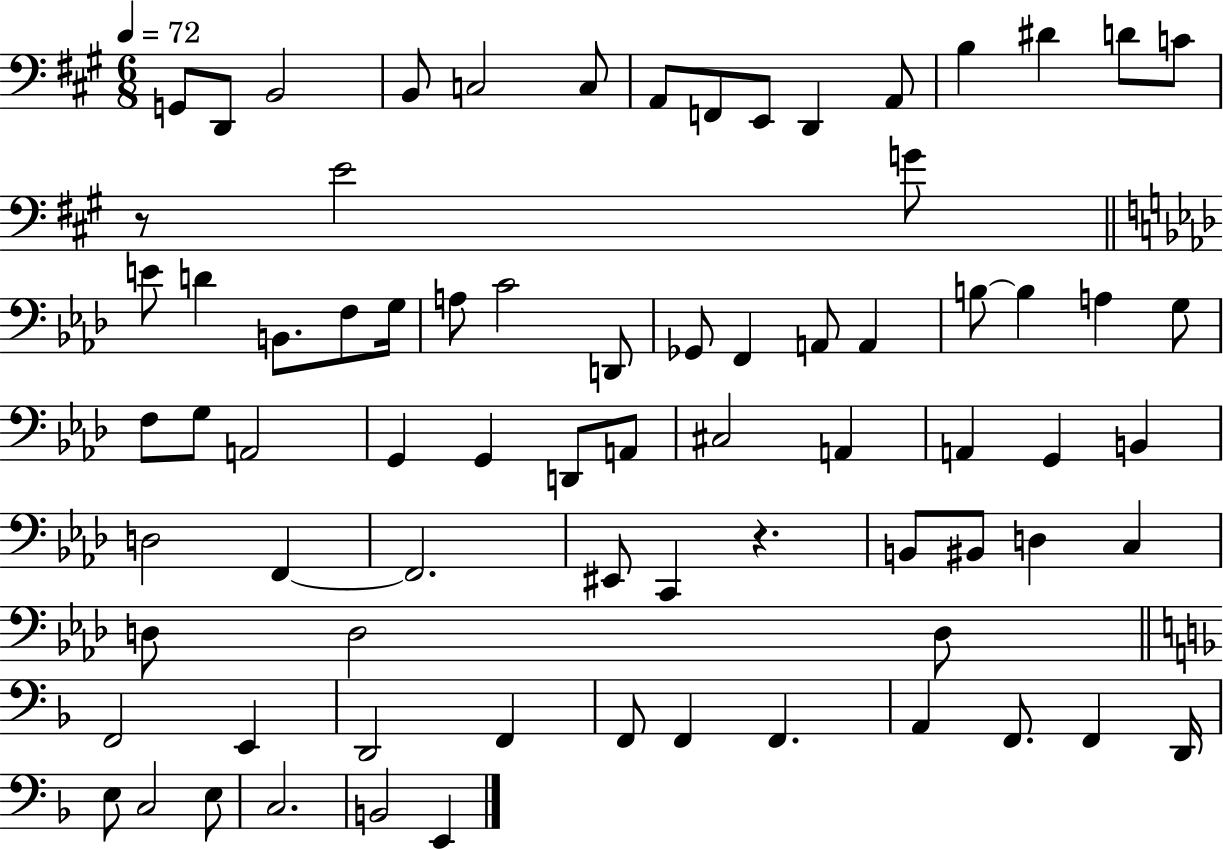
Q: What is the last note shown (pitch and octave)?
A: E2